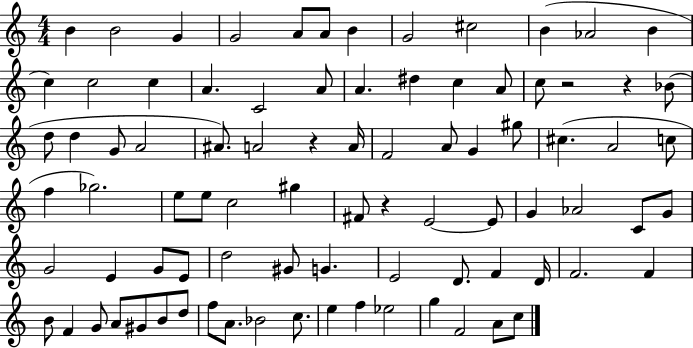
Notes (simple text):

B4/q B4/h G4/q G4/h A4/e A4/e B4/q G4/h C#5/h B4/q Ab4/h B4/q C5/q C5/h C5/q A4/q. C4/h A4/e A4/q. D#5/q C5/q A4/e C5/e R/h R/q Bb4/e D5/e D5/q G4/e A4/h A#4/e. A4/h R/q A4/s F4/h A4/e G4/q G#5/e C#5/q. A4/h C5/e F5/q Gb5/h. E5/e E5/e C5/h G#5/q F#4/e R/q E4/h E4/e G4/q Ab4/h C4/e G4/e G4/h E4/q G4/e E4/e D5/h G#4/e G4/q. E4/h D4/e. F4/q D4/s F4/h. F4/q B4/e F4/q G4/e A4/e G#4/e B4/e D5/e F5/e A4/e. Bb4/h C5/e. E5/q F5/q Eb5/h G5/q F4/h A4/e C5/e